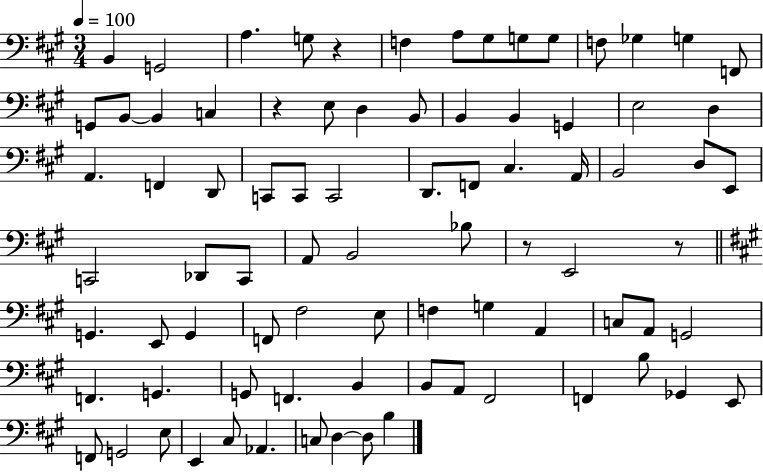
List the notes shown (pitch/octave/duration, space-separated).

B2/q G2/h A3/q. G3/e R/q F3/q A3/e G#3/e G3/e G3/e F3/e Gb3/q G3/q F2/e G2/e B2/e B2/q C3/q R/q E3/e D3/q B2/e B2/q B2/q G2/q E3/h D3/q A2/q. F2/q D2/e C2/e C2/e C2/h D2/e. F2/e C#3/q. A2/s B2/h D3/e E2/e C2/h Db2/e C2/e A2/e B2/h Bb3/e R/e E2/h R/e G2/q. E2/e G2/q F2/e F#3/h E3/e F3/q G3/q A2/q C3/e A2/e G2/h F2/q. G2/q. G2/e F2/q. B2/q B2/e A2/e F#2/h F2/q B3/e Gb2/q E2/e F2/e G2/h E3/e E2/q C#3/e Ab2/q. C3/e D3/q D3/e B3/q